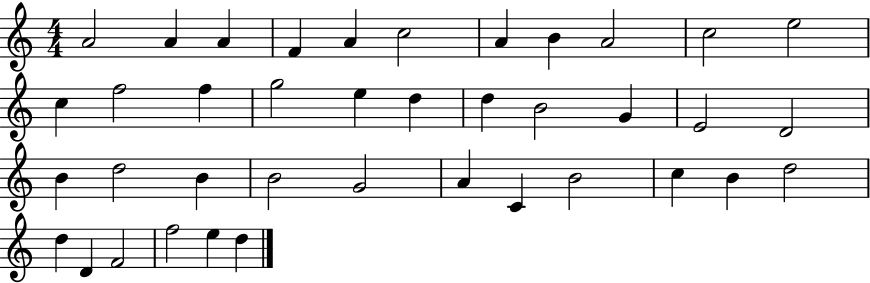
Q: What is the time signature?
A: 4/4